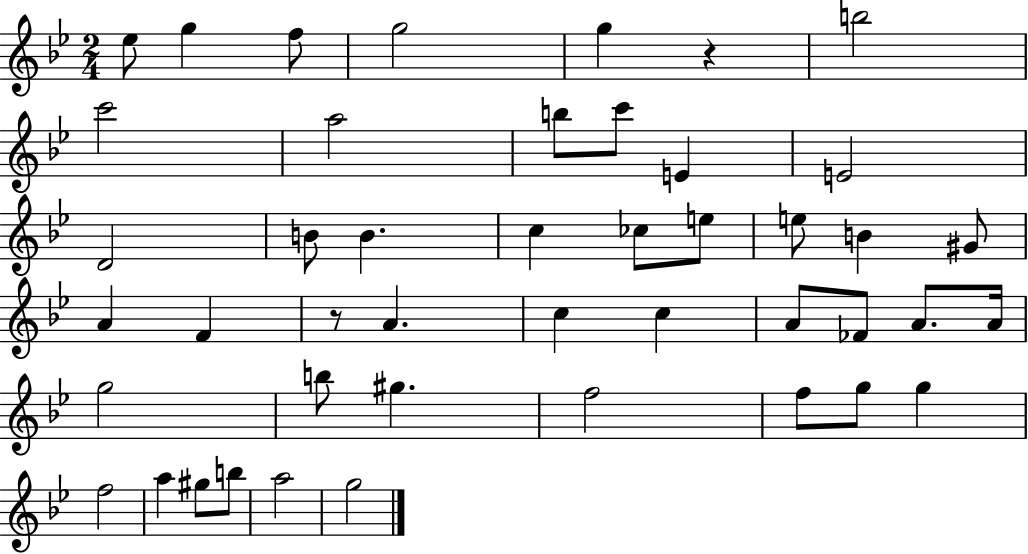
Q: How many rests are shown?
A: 2